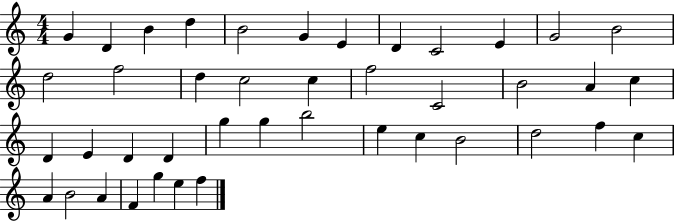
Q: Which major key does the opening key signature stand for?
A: C major